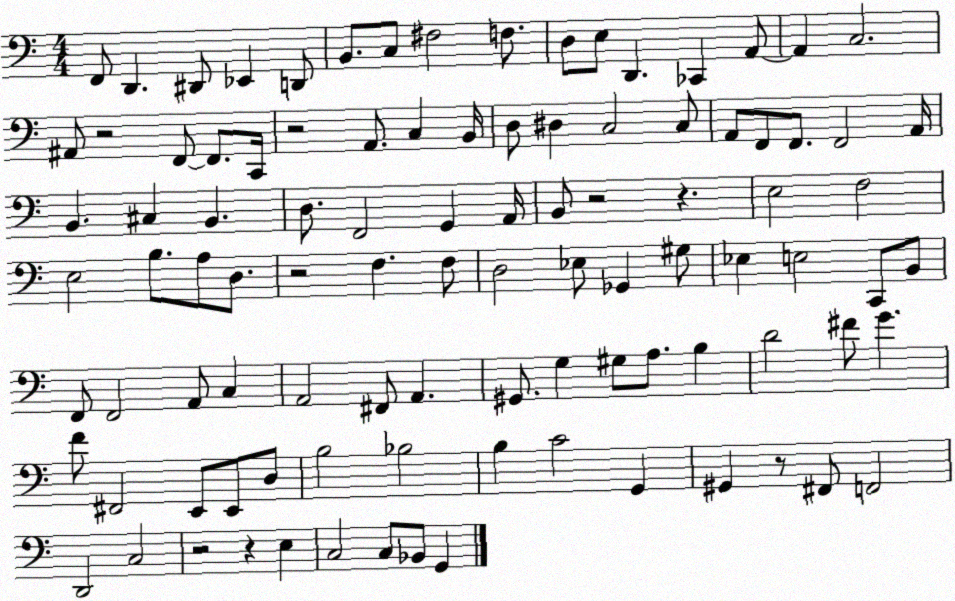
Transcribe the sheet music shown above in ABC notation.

X:1
T:
M:4/4
L:1/8
K:C clef=bass
F,, D,,3 ^D,, _E,,2 =D,, | B,,3/2 C, ^F,4 =F,3/2 | D, E, D,,3 _C,,2 A,,- | A,,2 C,6 |
^A,, z4 F,,- F,,3/2 C,,/2 | z4 A,,3/2 C,2 B,,/2 | D, ^D,2 C,4 C, | A,, F,, F,,3/2 F,,4 A,,/2 |
B,,3 ^C,2 B,,3 | D,3/2 F,,4 G,,2 A,,/2 | B,, z4 z3 | E,4 F,4 |
E,4 B,3/2 A, D,3/2 | z4 F,3 F, | D,4 _E, _G,,2 ^G, | _E,2 =E,4 C,, B,, |
F,, F,,4 A,, C,2 | A,,4 ^F,, A,,3 | ^G,,3/2 =G,2 ^G, A,3/2 B,2 | D4 ^F G3 |
F ^F,,4 E,, E,, D, | B,4 _B,4 | B,2 C4 G,,2 | ^G,,2 z ^F,, =F,,4 |
D,,4 C,4 | z4 z2 E,2 | C,4 C, _B,, G,,2 |]